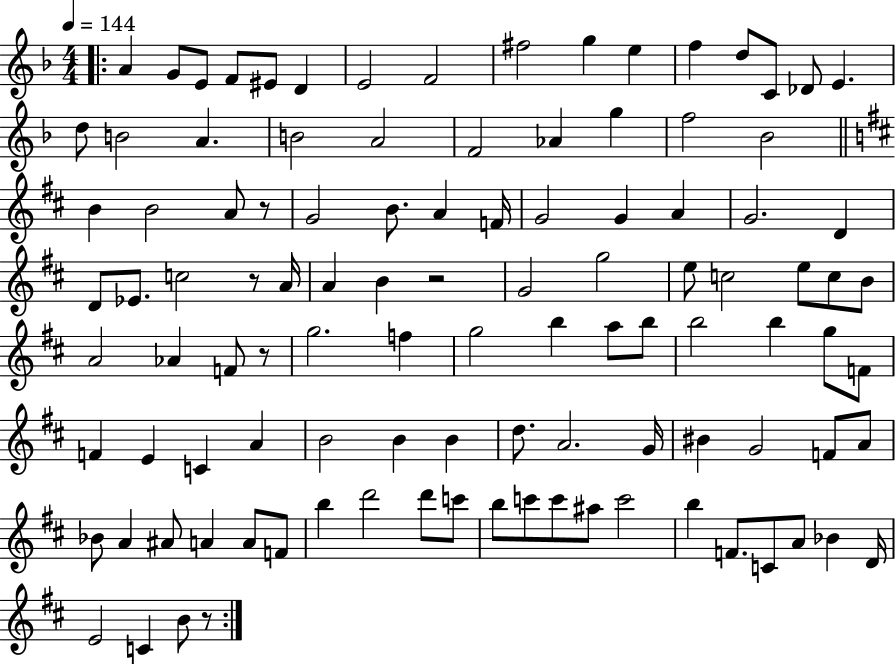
A4/q G4/e E4/e F4/e E#4/e D4/q E4/h F4/h F#5/h G5/q E5/q F5/q D5/e C4/e Db4/e E4/q. D5/e B4/h A4/q. B4/h A4/h F4/h Ab4/q G5/q F5/h Bb4/h B4/q B4/h A4/e R/e G4/h B4/e. A4/q F4/s G4/h G4/q A4/q G4/h. D4/q D4/e Eb4/e. C5/h R/e A4/s A4/q B4/q R/h G4/h G5/h E5/e C5/h E5/e C5/e B4/e A4/h Ab4/q F4/e R/e G5/h. F5/q G5/h B5/q A5/e B5/e B5/h B5/q G5/e F4/e F4/q E4/q C4/q A4/q B4/h B4/q B4/q D5/e. A4/h. G4/s B#4/q G4/h F4/e A4/e Bb4/e A4/q A#4/e A4/q A4/e F4/e B5/q D6/h D6/e C6/e B5/e C6/e C6/e A#5/e C6/h B5/q F4/e. C4/e A4/e Bb4/q D4/s E4/h C4/q B4/e R/e